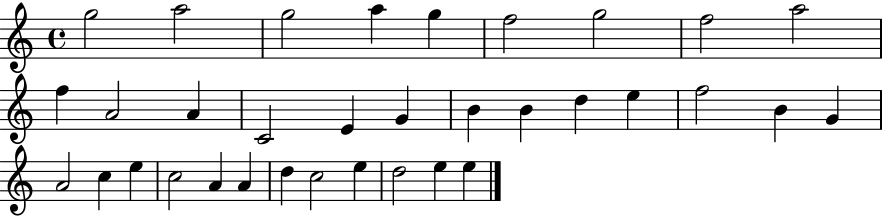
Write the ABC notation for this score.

X:1
T:
M:C
L:1/8
K:C
g4 a4 | g4 a2 g2 | f4 g4 | f4 a4 |
f2 A4 A2 | C4 E2 G2 | B2 B2 d2 e2 | f4 B2 G2 |
A4 c2 e2 | c4 A2 A2 | d2 c4 e2 | d4 e2 e2 |]